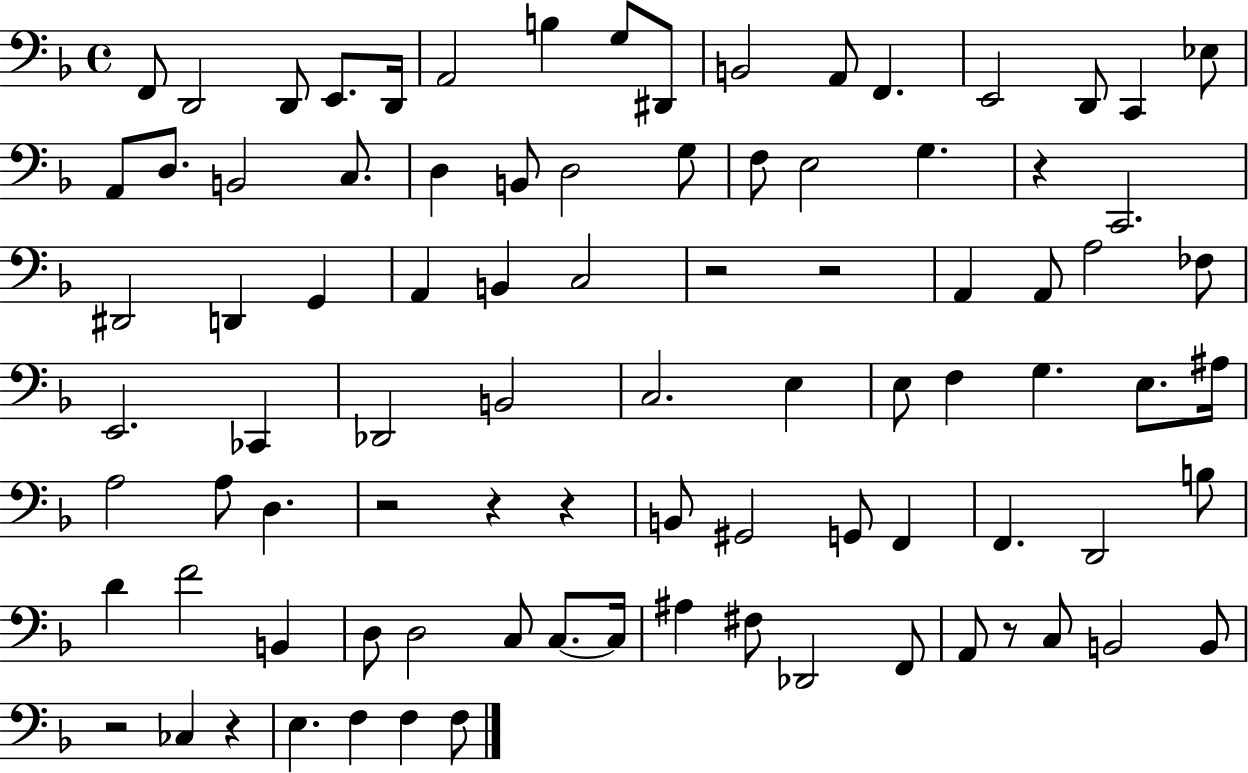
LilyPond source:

{
  \clef bass
  \time 4/4
  \defaultTimeSignature
  \key f \major
  f,8 d,2 d,8 e,8. d,16 | a,2 b4 g8 dis,8 | b,2 a,8 f,4. | e,2 d,8 c,4 ees8 | \break a,8 d8. b,2 c8. | d4 b,8 d2 g8 | f8 e2 g4. | r4 c,2. | \break dis,2 d,4 g,4 | a,4 b,4 c2 | r2 r2 | a,4 a,8 a2 fes8 | \break e,2. ces,4 | des,2 b,2 | c2. e4 | e8 f4 g4. e8. ais16 | \break a2 a8 d4. | r2 r4 r4 | b,8 gis,2 g,8 f,4 | f,4. d,2 b8 | \break d'4 f'2 b,4 | d8 d2 c8 c8.~ c16 | ais4 fis8 des,2 f,8 | a,8 r8 c8 b,2 b,8 | \break r2 ces4 r4 | e4. f4 f4 f8 | \bar "|."
}